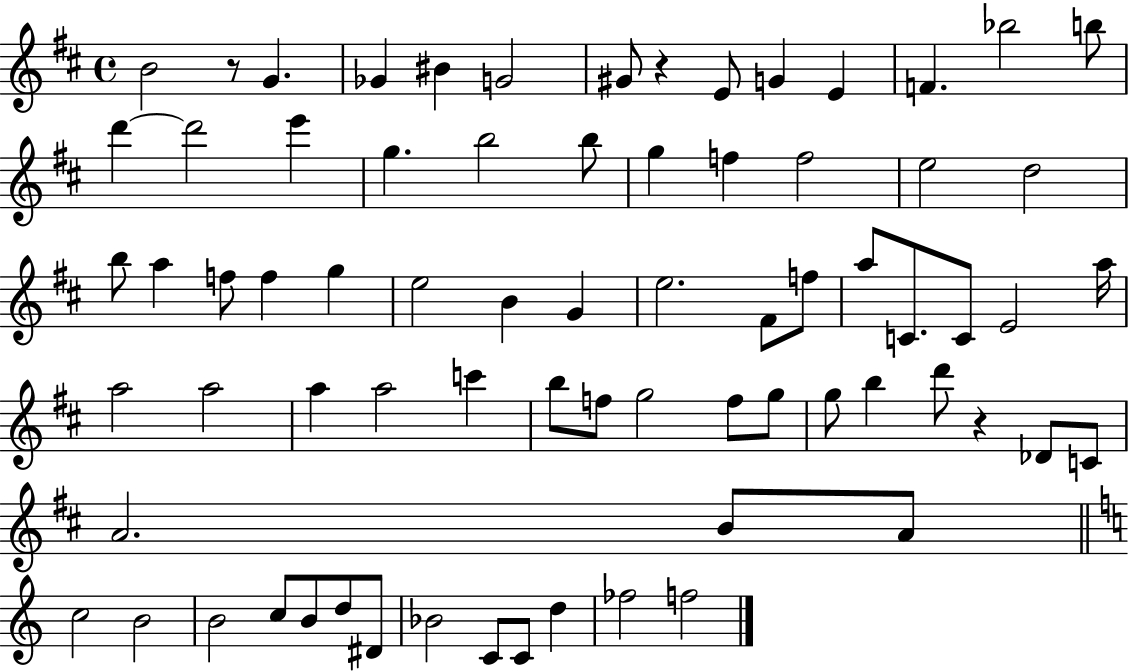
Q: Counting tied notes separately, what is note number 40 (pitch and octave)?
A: A5